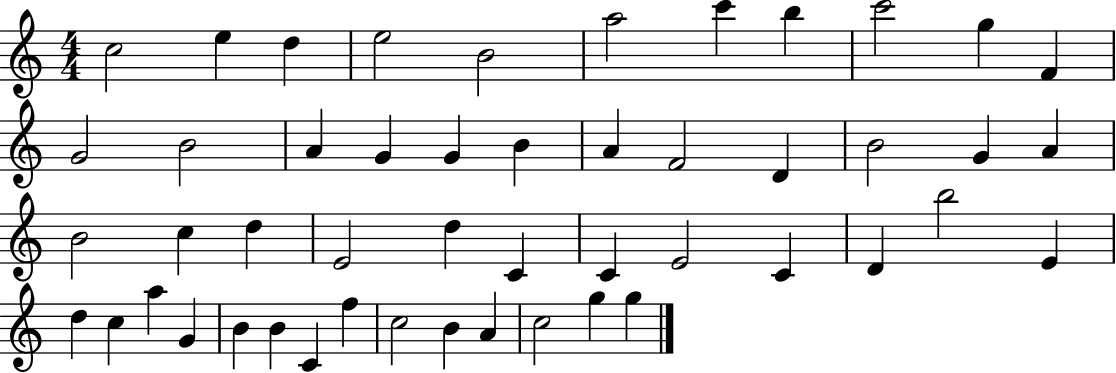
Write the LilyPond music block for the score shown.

{
  \clef treble
  \numericTimeSignature
  \time 4/4
  \key c \major
  c''2 e''4 d''4 | e''2 b'2 | a''2 c'''4 b''4 | c'''2 g''4 f'4 | \break g'2 b'2 | a'4 g'4 g'4 b'4 | a'4 f'2 d'4 | b'2 g'4 a'4 | \break b'2 c''4 d''4 | e'2 d''4 c'4 | c'4 e'2 c'4 | d'4 b''2 e'4 | \break d''4 c''4 a''4 g'4 | b'4 b'4 c'4 f''4 | c''2 b'4 a'4 | c''2 g''4 g''4 | \break \bar "|."
}